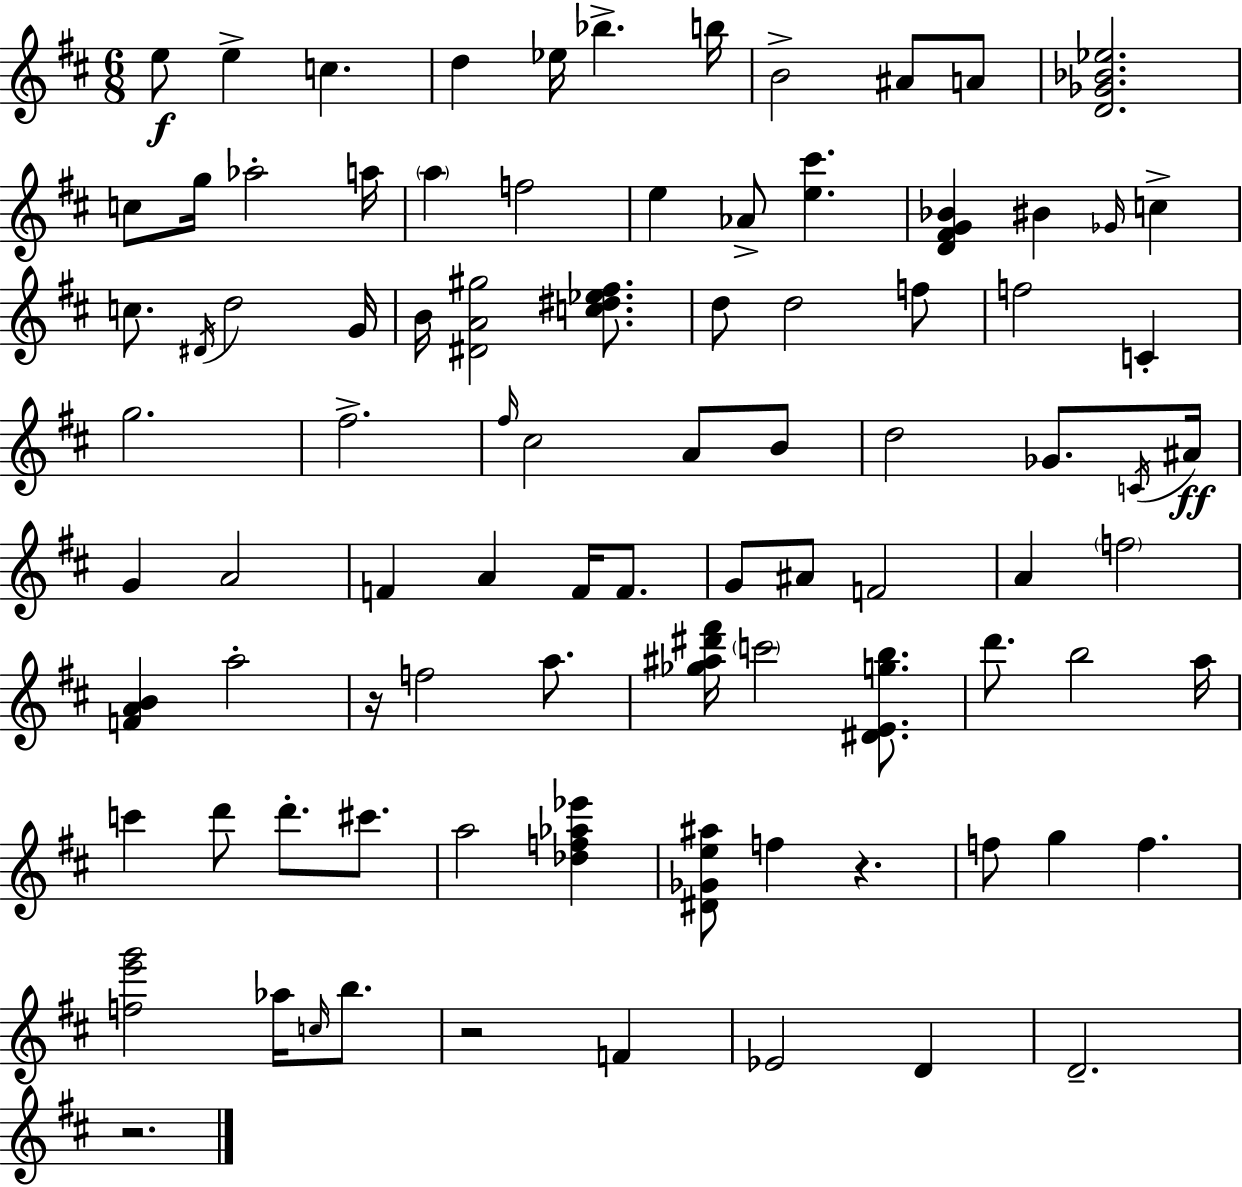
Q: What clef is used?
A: treble